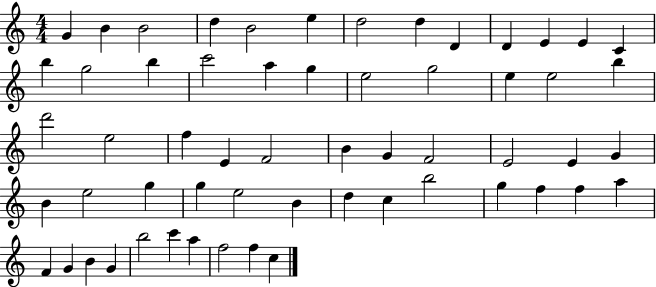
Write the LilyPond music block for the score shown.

{
  \clef treble
  \numericTimeSignature
  \time 4/4
  \key c \major
  g'4 b'4 b'2 | d''4 b'2 e''4 | d''2 d''4 d'4 | d'4 e'4 e'4 c'4 | \break b''4 g''2 b''4 | c'''2 a''4 g''4 | e''2 g''2 | e''4 e''2 b''4 | \break d'''2 e''2 | f''4 e'4 f'2 | b'4 g'4 f'2 | e'2 e'4 g'4 | \break b'4 e''2 g''4 | g''4 e''2 b'4 | d''4 c''4 b''2 | g''4 f''4 f''4 a''4 | \break f'4 g'4 b'4 g'4 | b''2 c'''4 a''4 | f''2 f''4 c''4 | \bar "|."
}